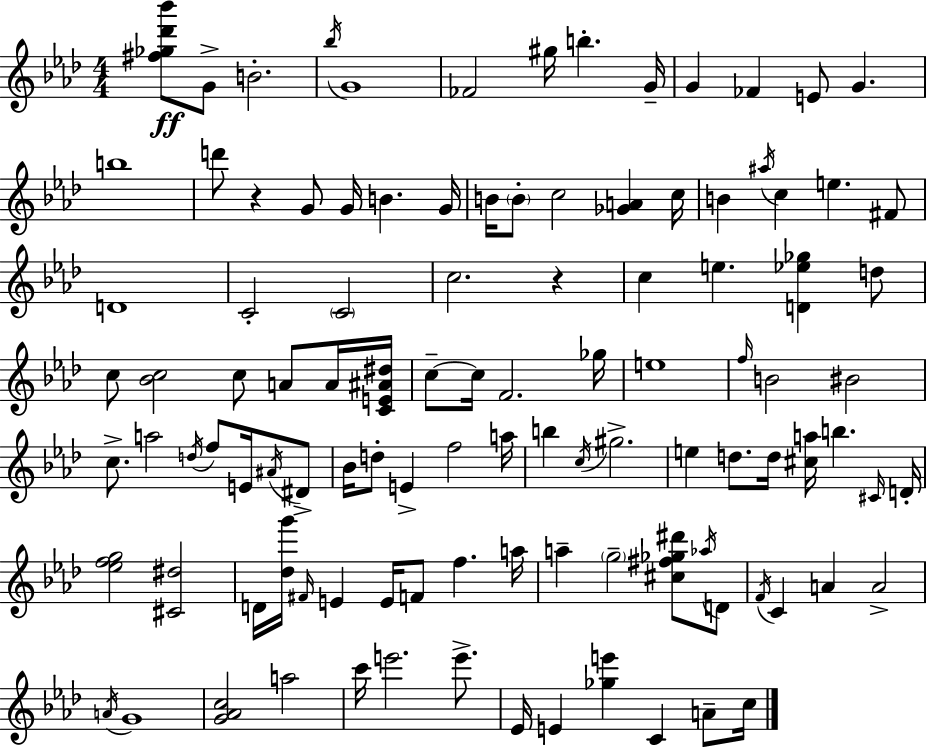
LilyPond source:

{
  \clef treble
  \numericTimeSignature
  \time 4/4
  \key aes \major
  <fis'' ges'' des''' bes'''>8\ff g'8-> b'2.-. | \acciaccatura { bes''16 } g'1 | fes'2 gis''16 b''4.-. g'16-- | g'4 fes'4 e'8 g'4. | \break b''1 | d'''8 r4 g'8 g'16 b'4. g'16 | b'16 \parenthesize b'8-. c''2 <ges' a'>4 c''16 | b'4 \acciaccatura { ais''16 } c''4 e''4. fis'8 | \break d'1 | c'2-. \parenthesize c'2 | c''2. r4 | c''4 e''4. <d' ees'' ges''>4 d''8 | \break c''8 <bes' c''>2 c''8 a'8 a'16 <c' e' ais' dis''>16 | c''8--~ c''16 f'2. ges''16 | e''1 | \grace { f''16 } b'2 bis'2 | \break c''8.-> a''2 \acciaccatura { d''16 } f''8 e'16 \acciaccatura { ais'16 } dis'8-> | bes'16 d''8-. e'4-> f''2 a''16 | b''4 \acciaccatura { c''16 } gis''2.-> | e''4 d''8. d''16 <cis'' a''>16 b''4. \grace { cis'16 } d'16-. | \break <ees'' f'' g''>2 <cis' dis''>2 | d'16 <des'' g'''>16 \grace { fis'16 } e'4 e'16 f'8 f''4. a''16 | a''4-- \parenthesize g''2-- <cis'' fis'' ges'' dis'''>8 \acciaccatura { aes''16 } d'8 | \acciaccatura { f'16 } c'4 a'4 a'2-> | \break \acciaccatura { a'16 } g'1 | <g' aes' c''>2 a''2 | c'''16 e'''2. e'''8.-> | ees'16 e'4 <ges'' e'''>4 c'4 a'8-- c''16 | \break \bar "|."
}